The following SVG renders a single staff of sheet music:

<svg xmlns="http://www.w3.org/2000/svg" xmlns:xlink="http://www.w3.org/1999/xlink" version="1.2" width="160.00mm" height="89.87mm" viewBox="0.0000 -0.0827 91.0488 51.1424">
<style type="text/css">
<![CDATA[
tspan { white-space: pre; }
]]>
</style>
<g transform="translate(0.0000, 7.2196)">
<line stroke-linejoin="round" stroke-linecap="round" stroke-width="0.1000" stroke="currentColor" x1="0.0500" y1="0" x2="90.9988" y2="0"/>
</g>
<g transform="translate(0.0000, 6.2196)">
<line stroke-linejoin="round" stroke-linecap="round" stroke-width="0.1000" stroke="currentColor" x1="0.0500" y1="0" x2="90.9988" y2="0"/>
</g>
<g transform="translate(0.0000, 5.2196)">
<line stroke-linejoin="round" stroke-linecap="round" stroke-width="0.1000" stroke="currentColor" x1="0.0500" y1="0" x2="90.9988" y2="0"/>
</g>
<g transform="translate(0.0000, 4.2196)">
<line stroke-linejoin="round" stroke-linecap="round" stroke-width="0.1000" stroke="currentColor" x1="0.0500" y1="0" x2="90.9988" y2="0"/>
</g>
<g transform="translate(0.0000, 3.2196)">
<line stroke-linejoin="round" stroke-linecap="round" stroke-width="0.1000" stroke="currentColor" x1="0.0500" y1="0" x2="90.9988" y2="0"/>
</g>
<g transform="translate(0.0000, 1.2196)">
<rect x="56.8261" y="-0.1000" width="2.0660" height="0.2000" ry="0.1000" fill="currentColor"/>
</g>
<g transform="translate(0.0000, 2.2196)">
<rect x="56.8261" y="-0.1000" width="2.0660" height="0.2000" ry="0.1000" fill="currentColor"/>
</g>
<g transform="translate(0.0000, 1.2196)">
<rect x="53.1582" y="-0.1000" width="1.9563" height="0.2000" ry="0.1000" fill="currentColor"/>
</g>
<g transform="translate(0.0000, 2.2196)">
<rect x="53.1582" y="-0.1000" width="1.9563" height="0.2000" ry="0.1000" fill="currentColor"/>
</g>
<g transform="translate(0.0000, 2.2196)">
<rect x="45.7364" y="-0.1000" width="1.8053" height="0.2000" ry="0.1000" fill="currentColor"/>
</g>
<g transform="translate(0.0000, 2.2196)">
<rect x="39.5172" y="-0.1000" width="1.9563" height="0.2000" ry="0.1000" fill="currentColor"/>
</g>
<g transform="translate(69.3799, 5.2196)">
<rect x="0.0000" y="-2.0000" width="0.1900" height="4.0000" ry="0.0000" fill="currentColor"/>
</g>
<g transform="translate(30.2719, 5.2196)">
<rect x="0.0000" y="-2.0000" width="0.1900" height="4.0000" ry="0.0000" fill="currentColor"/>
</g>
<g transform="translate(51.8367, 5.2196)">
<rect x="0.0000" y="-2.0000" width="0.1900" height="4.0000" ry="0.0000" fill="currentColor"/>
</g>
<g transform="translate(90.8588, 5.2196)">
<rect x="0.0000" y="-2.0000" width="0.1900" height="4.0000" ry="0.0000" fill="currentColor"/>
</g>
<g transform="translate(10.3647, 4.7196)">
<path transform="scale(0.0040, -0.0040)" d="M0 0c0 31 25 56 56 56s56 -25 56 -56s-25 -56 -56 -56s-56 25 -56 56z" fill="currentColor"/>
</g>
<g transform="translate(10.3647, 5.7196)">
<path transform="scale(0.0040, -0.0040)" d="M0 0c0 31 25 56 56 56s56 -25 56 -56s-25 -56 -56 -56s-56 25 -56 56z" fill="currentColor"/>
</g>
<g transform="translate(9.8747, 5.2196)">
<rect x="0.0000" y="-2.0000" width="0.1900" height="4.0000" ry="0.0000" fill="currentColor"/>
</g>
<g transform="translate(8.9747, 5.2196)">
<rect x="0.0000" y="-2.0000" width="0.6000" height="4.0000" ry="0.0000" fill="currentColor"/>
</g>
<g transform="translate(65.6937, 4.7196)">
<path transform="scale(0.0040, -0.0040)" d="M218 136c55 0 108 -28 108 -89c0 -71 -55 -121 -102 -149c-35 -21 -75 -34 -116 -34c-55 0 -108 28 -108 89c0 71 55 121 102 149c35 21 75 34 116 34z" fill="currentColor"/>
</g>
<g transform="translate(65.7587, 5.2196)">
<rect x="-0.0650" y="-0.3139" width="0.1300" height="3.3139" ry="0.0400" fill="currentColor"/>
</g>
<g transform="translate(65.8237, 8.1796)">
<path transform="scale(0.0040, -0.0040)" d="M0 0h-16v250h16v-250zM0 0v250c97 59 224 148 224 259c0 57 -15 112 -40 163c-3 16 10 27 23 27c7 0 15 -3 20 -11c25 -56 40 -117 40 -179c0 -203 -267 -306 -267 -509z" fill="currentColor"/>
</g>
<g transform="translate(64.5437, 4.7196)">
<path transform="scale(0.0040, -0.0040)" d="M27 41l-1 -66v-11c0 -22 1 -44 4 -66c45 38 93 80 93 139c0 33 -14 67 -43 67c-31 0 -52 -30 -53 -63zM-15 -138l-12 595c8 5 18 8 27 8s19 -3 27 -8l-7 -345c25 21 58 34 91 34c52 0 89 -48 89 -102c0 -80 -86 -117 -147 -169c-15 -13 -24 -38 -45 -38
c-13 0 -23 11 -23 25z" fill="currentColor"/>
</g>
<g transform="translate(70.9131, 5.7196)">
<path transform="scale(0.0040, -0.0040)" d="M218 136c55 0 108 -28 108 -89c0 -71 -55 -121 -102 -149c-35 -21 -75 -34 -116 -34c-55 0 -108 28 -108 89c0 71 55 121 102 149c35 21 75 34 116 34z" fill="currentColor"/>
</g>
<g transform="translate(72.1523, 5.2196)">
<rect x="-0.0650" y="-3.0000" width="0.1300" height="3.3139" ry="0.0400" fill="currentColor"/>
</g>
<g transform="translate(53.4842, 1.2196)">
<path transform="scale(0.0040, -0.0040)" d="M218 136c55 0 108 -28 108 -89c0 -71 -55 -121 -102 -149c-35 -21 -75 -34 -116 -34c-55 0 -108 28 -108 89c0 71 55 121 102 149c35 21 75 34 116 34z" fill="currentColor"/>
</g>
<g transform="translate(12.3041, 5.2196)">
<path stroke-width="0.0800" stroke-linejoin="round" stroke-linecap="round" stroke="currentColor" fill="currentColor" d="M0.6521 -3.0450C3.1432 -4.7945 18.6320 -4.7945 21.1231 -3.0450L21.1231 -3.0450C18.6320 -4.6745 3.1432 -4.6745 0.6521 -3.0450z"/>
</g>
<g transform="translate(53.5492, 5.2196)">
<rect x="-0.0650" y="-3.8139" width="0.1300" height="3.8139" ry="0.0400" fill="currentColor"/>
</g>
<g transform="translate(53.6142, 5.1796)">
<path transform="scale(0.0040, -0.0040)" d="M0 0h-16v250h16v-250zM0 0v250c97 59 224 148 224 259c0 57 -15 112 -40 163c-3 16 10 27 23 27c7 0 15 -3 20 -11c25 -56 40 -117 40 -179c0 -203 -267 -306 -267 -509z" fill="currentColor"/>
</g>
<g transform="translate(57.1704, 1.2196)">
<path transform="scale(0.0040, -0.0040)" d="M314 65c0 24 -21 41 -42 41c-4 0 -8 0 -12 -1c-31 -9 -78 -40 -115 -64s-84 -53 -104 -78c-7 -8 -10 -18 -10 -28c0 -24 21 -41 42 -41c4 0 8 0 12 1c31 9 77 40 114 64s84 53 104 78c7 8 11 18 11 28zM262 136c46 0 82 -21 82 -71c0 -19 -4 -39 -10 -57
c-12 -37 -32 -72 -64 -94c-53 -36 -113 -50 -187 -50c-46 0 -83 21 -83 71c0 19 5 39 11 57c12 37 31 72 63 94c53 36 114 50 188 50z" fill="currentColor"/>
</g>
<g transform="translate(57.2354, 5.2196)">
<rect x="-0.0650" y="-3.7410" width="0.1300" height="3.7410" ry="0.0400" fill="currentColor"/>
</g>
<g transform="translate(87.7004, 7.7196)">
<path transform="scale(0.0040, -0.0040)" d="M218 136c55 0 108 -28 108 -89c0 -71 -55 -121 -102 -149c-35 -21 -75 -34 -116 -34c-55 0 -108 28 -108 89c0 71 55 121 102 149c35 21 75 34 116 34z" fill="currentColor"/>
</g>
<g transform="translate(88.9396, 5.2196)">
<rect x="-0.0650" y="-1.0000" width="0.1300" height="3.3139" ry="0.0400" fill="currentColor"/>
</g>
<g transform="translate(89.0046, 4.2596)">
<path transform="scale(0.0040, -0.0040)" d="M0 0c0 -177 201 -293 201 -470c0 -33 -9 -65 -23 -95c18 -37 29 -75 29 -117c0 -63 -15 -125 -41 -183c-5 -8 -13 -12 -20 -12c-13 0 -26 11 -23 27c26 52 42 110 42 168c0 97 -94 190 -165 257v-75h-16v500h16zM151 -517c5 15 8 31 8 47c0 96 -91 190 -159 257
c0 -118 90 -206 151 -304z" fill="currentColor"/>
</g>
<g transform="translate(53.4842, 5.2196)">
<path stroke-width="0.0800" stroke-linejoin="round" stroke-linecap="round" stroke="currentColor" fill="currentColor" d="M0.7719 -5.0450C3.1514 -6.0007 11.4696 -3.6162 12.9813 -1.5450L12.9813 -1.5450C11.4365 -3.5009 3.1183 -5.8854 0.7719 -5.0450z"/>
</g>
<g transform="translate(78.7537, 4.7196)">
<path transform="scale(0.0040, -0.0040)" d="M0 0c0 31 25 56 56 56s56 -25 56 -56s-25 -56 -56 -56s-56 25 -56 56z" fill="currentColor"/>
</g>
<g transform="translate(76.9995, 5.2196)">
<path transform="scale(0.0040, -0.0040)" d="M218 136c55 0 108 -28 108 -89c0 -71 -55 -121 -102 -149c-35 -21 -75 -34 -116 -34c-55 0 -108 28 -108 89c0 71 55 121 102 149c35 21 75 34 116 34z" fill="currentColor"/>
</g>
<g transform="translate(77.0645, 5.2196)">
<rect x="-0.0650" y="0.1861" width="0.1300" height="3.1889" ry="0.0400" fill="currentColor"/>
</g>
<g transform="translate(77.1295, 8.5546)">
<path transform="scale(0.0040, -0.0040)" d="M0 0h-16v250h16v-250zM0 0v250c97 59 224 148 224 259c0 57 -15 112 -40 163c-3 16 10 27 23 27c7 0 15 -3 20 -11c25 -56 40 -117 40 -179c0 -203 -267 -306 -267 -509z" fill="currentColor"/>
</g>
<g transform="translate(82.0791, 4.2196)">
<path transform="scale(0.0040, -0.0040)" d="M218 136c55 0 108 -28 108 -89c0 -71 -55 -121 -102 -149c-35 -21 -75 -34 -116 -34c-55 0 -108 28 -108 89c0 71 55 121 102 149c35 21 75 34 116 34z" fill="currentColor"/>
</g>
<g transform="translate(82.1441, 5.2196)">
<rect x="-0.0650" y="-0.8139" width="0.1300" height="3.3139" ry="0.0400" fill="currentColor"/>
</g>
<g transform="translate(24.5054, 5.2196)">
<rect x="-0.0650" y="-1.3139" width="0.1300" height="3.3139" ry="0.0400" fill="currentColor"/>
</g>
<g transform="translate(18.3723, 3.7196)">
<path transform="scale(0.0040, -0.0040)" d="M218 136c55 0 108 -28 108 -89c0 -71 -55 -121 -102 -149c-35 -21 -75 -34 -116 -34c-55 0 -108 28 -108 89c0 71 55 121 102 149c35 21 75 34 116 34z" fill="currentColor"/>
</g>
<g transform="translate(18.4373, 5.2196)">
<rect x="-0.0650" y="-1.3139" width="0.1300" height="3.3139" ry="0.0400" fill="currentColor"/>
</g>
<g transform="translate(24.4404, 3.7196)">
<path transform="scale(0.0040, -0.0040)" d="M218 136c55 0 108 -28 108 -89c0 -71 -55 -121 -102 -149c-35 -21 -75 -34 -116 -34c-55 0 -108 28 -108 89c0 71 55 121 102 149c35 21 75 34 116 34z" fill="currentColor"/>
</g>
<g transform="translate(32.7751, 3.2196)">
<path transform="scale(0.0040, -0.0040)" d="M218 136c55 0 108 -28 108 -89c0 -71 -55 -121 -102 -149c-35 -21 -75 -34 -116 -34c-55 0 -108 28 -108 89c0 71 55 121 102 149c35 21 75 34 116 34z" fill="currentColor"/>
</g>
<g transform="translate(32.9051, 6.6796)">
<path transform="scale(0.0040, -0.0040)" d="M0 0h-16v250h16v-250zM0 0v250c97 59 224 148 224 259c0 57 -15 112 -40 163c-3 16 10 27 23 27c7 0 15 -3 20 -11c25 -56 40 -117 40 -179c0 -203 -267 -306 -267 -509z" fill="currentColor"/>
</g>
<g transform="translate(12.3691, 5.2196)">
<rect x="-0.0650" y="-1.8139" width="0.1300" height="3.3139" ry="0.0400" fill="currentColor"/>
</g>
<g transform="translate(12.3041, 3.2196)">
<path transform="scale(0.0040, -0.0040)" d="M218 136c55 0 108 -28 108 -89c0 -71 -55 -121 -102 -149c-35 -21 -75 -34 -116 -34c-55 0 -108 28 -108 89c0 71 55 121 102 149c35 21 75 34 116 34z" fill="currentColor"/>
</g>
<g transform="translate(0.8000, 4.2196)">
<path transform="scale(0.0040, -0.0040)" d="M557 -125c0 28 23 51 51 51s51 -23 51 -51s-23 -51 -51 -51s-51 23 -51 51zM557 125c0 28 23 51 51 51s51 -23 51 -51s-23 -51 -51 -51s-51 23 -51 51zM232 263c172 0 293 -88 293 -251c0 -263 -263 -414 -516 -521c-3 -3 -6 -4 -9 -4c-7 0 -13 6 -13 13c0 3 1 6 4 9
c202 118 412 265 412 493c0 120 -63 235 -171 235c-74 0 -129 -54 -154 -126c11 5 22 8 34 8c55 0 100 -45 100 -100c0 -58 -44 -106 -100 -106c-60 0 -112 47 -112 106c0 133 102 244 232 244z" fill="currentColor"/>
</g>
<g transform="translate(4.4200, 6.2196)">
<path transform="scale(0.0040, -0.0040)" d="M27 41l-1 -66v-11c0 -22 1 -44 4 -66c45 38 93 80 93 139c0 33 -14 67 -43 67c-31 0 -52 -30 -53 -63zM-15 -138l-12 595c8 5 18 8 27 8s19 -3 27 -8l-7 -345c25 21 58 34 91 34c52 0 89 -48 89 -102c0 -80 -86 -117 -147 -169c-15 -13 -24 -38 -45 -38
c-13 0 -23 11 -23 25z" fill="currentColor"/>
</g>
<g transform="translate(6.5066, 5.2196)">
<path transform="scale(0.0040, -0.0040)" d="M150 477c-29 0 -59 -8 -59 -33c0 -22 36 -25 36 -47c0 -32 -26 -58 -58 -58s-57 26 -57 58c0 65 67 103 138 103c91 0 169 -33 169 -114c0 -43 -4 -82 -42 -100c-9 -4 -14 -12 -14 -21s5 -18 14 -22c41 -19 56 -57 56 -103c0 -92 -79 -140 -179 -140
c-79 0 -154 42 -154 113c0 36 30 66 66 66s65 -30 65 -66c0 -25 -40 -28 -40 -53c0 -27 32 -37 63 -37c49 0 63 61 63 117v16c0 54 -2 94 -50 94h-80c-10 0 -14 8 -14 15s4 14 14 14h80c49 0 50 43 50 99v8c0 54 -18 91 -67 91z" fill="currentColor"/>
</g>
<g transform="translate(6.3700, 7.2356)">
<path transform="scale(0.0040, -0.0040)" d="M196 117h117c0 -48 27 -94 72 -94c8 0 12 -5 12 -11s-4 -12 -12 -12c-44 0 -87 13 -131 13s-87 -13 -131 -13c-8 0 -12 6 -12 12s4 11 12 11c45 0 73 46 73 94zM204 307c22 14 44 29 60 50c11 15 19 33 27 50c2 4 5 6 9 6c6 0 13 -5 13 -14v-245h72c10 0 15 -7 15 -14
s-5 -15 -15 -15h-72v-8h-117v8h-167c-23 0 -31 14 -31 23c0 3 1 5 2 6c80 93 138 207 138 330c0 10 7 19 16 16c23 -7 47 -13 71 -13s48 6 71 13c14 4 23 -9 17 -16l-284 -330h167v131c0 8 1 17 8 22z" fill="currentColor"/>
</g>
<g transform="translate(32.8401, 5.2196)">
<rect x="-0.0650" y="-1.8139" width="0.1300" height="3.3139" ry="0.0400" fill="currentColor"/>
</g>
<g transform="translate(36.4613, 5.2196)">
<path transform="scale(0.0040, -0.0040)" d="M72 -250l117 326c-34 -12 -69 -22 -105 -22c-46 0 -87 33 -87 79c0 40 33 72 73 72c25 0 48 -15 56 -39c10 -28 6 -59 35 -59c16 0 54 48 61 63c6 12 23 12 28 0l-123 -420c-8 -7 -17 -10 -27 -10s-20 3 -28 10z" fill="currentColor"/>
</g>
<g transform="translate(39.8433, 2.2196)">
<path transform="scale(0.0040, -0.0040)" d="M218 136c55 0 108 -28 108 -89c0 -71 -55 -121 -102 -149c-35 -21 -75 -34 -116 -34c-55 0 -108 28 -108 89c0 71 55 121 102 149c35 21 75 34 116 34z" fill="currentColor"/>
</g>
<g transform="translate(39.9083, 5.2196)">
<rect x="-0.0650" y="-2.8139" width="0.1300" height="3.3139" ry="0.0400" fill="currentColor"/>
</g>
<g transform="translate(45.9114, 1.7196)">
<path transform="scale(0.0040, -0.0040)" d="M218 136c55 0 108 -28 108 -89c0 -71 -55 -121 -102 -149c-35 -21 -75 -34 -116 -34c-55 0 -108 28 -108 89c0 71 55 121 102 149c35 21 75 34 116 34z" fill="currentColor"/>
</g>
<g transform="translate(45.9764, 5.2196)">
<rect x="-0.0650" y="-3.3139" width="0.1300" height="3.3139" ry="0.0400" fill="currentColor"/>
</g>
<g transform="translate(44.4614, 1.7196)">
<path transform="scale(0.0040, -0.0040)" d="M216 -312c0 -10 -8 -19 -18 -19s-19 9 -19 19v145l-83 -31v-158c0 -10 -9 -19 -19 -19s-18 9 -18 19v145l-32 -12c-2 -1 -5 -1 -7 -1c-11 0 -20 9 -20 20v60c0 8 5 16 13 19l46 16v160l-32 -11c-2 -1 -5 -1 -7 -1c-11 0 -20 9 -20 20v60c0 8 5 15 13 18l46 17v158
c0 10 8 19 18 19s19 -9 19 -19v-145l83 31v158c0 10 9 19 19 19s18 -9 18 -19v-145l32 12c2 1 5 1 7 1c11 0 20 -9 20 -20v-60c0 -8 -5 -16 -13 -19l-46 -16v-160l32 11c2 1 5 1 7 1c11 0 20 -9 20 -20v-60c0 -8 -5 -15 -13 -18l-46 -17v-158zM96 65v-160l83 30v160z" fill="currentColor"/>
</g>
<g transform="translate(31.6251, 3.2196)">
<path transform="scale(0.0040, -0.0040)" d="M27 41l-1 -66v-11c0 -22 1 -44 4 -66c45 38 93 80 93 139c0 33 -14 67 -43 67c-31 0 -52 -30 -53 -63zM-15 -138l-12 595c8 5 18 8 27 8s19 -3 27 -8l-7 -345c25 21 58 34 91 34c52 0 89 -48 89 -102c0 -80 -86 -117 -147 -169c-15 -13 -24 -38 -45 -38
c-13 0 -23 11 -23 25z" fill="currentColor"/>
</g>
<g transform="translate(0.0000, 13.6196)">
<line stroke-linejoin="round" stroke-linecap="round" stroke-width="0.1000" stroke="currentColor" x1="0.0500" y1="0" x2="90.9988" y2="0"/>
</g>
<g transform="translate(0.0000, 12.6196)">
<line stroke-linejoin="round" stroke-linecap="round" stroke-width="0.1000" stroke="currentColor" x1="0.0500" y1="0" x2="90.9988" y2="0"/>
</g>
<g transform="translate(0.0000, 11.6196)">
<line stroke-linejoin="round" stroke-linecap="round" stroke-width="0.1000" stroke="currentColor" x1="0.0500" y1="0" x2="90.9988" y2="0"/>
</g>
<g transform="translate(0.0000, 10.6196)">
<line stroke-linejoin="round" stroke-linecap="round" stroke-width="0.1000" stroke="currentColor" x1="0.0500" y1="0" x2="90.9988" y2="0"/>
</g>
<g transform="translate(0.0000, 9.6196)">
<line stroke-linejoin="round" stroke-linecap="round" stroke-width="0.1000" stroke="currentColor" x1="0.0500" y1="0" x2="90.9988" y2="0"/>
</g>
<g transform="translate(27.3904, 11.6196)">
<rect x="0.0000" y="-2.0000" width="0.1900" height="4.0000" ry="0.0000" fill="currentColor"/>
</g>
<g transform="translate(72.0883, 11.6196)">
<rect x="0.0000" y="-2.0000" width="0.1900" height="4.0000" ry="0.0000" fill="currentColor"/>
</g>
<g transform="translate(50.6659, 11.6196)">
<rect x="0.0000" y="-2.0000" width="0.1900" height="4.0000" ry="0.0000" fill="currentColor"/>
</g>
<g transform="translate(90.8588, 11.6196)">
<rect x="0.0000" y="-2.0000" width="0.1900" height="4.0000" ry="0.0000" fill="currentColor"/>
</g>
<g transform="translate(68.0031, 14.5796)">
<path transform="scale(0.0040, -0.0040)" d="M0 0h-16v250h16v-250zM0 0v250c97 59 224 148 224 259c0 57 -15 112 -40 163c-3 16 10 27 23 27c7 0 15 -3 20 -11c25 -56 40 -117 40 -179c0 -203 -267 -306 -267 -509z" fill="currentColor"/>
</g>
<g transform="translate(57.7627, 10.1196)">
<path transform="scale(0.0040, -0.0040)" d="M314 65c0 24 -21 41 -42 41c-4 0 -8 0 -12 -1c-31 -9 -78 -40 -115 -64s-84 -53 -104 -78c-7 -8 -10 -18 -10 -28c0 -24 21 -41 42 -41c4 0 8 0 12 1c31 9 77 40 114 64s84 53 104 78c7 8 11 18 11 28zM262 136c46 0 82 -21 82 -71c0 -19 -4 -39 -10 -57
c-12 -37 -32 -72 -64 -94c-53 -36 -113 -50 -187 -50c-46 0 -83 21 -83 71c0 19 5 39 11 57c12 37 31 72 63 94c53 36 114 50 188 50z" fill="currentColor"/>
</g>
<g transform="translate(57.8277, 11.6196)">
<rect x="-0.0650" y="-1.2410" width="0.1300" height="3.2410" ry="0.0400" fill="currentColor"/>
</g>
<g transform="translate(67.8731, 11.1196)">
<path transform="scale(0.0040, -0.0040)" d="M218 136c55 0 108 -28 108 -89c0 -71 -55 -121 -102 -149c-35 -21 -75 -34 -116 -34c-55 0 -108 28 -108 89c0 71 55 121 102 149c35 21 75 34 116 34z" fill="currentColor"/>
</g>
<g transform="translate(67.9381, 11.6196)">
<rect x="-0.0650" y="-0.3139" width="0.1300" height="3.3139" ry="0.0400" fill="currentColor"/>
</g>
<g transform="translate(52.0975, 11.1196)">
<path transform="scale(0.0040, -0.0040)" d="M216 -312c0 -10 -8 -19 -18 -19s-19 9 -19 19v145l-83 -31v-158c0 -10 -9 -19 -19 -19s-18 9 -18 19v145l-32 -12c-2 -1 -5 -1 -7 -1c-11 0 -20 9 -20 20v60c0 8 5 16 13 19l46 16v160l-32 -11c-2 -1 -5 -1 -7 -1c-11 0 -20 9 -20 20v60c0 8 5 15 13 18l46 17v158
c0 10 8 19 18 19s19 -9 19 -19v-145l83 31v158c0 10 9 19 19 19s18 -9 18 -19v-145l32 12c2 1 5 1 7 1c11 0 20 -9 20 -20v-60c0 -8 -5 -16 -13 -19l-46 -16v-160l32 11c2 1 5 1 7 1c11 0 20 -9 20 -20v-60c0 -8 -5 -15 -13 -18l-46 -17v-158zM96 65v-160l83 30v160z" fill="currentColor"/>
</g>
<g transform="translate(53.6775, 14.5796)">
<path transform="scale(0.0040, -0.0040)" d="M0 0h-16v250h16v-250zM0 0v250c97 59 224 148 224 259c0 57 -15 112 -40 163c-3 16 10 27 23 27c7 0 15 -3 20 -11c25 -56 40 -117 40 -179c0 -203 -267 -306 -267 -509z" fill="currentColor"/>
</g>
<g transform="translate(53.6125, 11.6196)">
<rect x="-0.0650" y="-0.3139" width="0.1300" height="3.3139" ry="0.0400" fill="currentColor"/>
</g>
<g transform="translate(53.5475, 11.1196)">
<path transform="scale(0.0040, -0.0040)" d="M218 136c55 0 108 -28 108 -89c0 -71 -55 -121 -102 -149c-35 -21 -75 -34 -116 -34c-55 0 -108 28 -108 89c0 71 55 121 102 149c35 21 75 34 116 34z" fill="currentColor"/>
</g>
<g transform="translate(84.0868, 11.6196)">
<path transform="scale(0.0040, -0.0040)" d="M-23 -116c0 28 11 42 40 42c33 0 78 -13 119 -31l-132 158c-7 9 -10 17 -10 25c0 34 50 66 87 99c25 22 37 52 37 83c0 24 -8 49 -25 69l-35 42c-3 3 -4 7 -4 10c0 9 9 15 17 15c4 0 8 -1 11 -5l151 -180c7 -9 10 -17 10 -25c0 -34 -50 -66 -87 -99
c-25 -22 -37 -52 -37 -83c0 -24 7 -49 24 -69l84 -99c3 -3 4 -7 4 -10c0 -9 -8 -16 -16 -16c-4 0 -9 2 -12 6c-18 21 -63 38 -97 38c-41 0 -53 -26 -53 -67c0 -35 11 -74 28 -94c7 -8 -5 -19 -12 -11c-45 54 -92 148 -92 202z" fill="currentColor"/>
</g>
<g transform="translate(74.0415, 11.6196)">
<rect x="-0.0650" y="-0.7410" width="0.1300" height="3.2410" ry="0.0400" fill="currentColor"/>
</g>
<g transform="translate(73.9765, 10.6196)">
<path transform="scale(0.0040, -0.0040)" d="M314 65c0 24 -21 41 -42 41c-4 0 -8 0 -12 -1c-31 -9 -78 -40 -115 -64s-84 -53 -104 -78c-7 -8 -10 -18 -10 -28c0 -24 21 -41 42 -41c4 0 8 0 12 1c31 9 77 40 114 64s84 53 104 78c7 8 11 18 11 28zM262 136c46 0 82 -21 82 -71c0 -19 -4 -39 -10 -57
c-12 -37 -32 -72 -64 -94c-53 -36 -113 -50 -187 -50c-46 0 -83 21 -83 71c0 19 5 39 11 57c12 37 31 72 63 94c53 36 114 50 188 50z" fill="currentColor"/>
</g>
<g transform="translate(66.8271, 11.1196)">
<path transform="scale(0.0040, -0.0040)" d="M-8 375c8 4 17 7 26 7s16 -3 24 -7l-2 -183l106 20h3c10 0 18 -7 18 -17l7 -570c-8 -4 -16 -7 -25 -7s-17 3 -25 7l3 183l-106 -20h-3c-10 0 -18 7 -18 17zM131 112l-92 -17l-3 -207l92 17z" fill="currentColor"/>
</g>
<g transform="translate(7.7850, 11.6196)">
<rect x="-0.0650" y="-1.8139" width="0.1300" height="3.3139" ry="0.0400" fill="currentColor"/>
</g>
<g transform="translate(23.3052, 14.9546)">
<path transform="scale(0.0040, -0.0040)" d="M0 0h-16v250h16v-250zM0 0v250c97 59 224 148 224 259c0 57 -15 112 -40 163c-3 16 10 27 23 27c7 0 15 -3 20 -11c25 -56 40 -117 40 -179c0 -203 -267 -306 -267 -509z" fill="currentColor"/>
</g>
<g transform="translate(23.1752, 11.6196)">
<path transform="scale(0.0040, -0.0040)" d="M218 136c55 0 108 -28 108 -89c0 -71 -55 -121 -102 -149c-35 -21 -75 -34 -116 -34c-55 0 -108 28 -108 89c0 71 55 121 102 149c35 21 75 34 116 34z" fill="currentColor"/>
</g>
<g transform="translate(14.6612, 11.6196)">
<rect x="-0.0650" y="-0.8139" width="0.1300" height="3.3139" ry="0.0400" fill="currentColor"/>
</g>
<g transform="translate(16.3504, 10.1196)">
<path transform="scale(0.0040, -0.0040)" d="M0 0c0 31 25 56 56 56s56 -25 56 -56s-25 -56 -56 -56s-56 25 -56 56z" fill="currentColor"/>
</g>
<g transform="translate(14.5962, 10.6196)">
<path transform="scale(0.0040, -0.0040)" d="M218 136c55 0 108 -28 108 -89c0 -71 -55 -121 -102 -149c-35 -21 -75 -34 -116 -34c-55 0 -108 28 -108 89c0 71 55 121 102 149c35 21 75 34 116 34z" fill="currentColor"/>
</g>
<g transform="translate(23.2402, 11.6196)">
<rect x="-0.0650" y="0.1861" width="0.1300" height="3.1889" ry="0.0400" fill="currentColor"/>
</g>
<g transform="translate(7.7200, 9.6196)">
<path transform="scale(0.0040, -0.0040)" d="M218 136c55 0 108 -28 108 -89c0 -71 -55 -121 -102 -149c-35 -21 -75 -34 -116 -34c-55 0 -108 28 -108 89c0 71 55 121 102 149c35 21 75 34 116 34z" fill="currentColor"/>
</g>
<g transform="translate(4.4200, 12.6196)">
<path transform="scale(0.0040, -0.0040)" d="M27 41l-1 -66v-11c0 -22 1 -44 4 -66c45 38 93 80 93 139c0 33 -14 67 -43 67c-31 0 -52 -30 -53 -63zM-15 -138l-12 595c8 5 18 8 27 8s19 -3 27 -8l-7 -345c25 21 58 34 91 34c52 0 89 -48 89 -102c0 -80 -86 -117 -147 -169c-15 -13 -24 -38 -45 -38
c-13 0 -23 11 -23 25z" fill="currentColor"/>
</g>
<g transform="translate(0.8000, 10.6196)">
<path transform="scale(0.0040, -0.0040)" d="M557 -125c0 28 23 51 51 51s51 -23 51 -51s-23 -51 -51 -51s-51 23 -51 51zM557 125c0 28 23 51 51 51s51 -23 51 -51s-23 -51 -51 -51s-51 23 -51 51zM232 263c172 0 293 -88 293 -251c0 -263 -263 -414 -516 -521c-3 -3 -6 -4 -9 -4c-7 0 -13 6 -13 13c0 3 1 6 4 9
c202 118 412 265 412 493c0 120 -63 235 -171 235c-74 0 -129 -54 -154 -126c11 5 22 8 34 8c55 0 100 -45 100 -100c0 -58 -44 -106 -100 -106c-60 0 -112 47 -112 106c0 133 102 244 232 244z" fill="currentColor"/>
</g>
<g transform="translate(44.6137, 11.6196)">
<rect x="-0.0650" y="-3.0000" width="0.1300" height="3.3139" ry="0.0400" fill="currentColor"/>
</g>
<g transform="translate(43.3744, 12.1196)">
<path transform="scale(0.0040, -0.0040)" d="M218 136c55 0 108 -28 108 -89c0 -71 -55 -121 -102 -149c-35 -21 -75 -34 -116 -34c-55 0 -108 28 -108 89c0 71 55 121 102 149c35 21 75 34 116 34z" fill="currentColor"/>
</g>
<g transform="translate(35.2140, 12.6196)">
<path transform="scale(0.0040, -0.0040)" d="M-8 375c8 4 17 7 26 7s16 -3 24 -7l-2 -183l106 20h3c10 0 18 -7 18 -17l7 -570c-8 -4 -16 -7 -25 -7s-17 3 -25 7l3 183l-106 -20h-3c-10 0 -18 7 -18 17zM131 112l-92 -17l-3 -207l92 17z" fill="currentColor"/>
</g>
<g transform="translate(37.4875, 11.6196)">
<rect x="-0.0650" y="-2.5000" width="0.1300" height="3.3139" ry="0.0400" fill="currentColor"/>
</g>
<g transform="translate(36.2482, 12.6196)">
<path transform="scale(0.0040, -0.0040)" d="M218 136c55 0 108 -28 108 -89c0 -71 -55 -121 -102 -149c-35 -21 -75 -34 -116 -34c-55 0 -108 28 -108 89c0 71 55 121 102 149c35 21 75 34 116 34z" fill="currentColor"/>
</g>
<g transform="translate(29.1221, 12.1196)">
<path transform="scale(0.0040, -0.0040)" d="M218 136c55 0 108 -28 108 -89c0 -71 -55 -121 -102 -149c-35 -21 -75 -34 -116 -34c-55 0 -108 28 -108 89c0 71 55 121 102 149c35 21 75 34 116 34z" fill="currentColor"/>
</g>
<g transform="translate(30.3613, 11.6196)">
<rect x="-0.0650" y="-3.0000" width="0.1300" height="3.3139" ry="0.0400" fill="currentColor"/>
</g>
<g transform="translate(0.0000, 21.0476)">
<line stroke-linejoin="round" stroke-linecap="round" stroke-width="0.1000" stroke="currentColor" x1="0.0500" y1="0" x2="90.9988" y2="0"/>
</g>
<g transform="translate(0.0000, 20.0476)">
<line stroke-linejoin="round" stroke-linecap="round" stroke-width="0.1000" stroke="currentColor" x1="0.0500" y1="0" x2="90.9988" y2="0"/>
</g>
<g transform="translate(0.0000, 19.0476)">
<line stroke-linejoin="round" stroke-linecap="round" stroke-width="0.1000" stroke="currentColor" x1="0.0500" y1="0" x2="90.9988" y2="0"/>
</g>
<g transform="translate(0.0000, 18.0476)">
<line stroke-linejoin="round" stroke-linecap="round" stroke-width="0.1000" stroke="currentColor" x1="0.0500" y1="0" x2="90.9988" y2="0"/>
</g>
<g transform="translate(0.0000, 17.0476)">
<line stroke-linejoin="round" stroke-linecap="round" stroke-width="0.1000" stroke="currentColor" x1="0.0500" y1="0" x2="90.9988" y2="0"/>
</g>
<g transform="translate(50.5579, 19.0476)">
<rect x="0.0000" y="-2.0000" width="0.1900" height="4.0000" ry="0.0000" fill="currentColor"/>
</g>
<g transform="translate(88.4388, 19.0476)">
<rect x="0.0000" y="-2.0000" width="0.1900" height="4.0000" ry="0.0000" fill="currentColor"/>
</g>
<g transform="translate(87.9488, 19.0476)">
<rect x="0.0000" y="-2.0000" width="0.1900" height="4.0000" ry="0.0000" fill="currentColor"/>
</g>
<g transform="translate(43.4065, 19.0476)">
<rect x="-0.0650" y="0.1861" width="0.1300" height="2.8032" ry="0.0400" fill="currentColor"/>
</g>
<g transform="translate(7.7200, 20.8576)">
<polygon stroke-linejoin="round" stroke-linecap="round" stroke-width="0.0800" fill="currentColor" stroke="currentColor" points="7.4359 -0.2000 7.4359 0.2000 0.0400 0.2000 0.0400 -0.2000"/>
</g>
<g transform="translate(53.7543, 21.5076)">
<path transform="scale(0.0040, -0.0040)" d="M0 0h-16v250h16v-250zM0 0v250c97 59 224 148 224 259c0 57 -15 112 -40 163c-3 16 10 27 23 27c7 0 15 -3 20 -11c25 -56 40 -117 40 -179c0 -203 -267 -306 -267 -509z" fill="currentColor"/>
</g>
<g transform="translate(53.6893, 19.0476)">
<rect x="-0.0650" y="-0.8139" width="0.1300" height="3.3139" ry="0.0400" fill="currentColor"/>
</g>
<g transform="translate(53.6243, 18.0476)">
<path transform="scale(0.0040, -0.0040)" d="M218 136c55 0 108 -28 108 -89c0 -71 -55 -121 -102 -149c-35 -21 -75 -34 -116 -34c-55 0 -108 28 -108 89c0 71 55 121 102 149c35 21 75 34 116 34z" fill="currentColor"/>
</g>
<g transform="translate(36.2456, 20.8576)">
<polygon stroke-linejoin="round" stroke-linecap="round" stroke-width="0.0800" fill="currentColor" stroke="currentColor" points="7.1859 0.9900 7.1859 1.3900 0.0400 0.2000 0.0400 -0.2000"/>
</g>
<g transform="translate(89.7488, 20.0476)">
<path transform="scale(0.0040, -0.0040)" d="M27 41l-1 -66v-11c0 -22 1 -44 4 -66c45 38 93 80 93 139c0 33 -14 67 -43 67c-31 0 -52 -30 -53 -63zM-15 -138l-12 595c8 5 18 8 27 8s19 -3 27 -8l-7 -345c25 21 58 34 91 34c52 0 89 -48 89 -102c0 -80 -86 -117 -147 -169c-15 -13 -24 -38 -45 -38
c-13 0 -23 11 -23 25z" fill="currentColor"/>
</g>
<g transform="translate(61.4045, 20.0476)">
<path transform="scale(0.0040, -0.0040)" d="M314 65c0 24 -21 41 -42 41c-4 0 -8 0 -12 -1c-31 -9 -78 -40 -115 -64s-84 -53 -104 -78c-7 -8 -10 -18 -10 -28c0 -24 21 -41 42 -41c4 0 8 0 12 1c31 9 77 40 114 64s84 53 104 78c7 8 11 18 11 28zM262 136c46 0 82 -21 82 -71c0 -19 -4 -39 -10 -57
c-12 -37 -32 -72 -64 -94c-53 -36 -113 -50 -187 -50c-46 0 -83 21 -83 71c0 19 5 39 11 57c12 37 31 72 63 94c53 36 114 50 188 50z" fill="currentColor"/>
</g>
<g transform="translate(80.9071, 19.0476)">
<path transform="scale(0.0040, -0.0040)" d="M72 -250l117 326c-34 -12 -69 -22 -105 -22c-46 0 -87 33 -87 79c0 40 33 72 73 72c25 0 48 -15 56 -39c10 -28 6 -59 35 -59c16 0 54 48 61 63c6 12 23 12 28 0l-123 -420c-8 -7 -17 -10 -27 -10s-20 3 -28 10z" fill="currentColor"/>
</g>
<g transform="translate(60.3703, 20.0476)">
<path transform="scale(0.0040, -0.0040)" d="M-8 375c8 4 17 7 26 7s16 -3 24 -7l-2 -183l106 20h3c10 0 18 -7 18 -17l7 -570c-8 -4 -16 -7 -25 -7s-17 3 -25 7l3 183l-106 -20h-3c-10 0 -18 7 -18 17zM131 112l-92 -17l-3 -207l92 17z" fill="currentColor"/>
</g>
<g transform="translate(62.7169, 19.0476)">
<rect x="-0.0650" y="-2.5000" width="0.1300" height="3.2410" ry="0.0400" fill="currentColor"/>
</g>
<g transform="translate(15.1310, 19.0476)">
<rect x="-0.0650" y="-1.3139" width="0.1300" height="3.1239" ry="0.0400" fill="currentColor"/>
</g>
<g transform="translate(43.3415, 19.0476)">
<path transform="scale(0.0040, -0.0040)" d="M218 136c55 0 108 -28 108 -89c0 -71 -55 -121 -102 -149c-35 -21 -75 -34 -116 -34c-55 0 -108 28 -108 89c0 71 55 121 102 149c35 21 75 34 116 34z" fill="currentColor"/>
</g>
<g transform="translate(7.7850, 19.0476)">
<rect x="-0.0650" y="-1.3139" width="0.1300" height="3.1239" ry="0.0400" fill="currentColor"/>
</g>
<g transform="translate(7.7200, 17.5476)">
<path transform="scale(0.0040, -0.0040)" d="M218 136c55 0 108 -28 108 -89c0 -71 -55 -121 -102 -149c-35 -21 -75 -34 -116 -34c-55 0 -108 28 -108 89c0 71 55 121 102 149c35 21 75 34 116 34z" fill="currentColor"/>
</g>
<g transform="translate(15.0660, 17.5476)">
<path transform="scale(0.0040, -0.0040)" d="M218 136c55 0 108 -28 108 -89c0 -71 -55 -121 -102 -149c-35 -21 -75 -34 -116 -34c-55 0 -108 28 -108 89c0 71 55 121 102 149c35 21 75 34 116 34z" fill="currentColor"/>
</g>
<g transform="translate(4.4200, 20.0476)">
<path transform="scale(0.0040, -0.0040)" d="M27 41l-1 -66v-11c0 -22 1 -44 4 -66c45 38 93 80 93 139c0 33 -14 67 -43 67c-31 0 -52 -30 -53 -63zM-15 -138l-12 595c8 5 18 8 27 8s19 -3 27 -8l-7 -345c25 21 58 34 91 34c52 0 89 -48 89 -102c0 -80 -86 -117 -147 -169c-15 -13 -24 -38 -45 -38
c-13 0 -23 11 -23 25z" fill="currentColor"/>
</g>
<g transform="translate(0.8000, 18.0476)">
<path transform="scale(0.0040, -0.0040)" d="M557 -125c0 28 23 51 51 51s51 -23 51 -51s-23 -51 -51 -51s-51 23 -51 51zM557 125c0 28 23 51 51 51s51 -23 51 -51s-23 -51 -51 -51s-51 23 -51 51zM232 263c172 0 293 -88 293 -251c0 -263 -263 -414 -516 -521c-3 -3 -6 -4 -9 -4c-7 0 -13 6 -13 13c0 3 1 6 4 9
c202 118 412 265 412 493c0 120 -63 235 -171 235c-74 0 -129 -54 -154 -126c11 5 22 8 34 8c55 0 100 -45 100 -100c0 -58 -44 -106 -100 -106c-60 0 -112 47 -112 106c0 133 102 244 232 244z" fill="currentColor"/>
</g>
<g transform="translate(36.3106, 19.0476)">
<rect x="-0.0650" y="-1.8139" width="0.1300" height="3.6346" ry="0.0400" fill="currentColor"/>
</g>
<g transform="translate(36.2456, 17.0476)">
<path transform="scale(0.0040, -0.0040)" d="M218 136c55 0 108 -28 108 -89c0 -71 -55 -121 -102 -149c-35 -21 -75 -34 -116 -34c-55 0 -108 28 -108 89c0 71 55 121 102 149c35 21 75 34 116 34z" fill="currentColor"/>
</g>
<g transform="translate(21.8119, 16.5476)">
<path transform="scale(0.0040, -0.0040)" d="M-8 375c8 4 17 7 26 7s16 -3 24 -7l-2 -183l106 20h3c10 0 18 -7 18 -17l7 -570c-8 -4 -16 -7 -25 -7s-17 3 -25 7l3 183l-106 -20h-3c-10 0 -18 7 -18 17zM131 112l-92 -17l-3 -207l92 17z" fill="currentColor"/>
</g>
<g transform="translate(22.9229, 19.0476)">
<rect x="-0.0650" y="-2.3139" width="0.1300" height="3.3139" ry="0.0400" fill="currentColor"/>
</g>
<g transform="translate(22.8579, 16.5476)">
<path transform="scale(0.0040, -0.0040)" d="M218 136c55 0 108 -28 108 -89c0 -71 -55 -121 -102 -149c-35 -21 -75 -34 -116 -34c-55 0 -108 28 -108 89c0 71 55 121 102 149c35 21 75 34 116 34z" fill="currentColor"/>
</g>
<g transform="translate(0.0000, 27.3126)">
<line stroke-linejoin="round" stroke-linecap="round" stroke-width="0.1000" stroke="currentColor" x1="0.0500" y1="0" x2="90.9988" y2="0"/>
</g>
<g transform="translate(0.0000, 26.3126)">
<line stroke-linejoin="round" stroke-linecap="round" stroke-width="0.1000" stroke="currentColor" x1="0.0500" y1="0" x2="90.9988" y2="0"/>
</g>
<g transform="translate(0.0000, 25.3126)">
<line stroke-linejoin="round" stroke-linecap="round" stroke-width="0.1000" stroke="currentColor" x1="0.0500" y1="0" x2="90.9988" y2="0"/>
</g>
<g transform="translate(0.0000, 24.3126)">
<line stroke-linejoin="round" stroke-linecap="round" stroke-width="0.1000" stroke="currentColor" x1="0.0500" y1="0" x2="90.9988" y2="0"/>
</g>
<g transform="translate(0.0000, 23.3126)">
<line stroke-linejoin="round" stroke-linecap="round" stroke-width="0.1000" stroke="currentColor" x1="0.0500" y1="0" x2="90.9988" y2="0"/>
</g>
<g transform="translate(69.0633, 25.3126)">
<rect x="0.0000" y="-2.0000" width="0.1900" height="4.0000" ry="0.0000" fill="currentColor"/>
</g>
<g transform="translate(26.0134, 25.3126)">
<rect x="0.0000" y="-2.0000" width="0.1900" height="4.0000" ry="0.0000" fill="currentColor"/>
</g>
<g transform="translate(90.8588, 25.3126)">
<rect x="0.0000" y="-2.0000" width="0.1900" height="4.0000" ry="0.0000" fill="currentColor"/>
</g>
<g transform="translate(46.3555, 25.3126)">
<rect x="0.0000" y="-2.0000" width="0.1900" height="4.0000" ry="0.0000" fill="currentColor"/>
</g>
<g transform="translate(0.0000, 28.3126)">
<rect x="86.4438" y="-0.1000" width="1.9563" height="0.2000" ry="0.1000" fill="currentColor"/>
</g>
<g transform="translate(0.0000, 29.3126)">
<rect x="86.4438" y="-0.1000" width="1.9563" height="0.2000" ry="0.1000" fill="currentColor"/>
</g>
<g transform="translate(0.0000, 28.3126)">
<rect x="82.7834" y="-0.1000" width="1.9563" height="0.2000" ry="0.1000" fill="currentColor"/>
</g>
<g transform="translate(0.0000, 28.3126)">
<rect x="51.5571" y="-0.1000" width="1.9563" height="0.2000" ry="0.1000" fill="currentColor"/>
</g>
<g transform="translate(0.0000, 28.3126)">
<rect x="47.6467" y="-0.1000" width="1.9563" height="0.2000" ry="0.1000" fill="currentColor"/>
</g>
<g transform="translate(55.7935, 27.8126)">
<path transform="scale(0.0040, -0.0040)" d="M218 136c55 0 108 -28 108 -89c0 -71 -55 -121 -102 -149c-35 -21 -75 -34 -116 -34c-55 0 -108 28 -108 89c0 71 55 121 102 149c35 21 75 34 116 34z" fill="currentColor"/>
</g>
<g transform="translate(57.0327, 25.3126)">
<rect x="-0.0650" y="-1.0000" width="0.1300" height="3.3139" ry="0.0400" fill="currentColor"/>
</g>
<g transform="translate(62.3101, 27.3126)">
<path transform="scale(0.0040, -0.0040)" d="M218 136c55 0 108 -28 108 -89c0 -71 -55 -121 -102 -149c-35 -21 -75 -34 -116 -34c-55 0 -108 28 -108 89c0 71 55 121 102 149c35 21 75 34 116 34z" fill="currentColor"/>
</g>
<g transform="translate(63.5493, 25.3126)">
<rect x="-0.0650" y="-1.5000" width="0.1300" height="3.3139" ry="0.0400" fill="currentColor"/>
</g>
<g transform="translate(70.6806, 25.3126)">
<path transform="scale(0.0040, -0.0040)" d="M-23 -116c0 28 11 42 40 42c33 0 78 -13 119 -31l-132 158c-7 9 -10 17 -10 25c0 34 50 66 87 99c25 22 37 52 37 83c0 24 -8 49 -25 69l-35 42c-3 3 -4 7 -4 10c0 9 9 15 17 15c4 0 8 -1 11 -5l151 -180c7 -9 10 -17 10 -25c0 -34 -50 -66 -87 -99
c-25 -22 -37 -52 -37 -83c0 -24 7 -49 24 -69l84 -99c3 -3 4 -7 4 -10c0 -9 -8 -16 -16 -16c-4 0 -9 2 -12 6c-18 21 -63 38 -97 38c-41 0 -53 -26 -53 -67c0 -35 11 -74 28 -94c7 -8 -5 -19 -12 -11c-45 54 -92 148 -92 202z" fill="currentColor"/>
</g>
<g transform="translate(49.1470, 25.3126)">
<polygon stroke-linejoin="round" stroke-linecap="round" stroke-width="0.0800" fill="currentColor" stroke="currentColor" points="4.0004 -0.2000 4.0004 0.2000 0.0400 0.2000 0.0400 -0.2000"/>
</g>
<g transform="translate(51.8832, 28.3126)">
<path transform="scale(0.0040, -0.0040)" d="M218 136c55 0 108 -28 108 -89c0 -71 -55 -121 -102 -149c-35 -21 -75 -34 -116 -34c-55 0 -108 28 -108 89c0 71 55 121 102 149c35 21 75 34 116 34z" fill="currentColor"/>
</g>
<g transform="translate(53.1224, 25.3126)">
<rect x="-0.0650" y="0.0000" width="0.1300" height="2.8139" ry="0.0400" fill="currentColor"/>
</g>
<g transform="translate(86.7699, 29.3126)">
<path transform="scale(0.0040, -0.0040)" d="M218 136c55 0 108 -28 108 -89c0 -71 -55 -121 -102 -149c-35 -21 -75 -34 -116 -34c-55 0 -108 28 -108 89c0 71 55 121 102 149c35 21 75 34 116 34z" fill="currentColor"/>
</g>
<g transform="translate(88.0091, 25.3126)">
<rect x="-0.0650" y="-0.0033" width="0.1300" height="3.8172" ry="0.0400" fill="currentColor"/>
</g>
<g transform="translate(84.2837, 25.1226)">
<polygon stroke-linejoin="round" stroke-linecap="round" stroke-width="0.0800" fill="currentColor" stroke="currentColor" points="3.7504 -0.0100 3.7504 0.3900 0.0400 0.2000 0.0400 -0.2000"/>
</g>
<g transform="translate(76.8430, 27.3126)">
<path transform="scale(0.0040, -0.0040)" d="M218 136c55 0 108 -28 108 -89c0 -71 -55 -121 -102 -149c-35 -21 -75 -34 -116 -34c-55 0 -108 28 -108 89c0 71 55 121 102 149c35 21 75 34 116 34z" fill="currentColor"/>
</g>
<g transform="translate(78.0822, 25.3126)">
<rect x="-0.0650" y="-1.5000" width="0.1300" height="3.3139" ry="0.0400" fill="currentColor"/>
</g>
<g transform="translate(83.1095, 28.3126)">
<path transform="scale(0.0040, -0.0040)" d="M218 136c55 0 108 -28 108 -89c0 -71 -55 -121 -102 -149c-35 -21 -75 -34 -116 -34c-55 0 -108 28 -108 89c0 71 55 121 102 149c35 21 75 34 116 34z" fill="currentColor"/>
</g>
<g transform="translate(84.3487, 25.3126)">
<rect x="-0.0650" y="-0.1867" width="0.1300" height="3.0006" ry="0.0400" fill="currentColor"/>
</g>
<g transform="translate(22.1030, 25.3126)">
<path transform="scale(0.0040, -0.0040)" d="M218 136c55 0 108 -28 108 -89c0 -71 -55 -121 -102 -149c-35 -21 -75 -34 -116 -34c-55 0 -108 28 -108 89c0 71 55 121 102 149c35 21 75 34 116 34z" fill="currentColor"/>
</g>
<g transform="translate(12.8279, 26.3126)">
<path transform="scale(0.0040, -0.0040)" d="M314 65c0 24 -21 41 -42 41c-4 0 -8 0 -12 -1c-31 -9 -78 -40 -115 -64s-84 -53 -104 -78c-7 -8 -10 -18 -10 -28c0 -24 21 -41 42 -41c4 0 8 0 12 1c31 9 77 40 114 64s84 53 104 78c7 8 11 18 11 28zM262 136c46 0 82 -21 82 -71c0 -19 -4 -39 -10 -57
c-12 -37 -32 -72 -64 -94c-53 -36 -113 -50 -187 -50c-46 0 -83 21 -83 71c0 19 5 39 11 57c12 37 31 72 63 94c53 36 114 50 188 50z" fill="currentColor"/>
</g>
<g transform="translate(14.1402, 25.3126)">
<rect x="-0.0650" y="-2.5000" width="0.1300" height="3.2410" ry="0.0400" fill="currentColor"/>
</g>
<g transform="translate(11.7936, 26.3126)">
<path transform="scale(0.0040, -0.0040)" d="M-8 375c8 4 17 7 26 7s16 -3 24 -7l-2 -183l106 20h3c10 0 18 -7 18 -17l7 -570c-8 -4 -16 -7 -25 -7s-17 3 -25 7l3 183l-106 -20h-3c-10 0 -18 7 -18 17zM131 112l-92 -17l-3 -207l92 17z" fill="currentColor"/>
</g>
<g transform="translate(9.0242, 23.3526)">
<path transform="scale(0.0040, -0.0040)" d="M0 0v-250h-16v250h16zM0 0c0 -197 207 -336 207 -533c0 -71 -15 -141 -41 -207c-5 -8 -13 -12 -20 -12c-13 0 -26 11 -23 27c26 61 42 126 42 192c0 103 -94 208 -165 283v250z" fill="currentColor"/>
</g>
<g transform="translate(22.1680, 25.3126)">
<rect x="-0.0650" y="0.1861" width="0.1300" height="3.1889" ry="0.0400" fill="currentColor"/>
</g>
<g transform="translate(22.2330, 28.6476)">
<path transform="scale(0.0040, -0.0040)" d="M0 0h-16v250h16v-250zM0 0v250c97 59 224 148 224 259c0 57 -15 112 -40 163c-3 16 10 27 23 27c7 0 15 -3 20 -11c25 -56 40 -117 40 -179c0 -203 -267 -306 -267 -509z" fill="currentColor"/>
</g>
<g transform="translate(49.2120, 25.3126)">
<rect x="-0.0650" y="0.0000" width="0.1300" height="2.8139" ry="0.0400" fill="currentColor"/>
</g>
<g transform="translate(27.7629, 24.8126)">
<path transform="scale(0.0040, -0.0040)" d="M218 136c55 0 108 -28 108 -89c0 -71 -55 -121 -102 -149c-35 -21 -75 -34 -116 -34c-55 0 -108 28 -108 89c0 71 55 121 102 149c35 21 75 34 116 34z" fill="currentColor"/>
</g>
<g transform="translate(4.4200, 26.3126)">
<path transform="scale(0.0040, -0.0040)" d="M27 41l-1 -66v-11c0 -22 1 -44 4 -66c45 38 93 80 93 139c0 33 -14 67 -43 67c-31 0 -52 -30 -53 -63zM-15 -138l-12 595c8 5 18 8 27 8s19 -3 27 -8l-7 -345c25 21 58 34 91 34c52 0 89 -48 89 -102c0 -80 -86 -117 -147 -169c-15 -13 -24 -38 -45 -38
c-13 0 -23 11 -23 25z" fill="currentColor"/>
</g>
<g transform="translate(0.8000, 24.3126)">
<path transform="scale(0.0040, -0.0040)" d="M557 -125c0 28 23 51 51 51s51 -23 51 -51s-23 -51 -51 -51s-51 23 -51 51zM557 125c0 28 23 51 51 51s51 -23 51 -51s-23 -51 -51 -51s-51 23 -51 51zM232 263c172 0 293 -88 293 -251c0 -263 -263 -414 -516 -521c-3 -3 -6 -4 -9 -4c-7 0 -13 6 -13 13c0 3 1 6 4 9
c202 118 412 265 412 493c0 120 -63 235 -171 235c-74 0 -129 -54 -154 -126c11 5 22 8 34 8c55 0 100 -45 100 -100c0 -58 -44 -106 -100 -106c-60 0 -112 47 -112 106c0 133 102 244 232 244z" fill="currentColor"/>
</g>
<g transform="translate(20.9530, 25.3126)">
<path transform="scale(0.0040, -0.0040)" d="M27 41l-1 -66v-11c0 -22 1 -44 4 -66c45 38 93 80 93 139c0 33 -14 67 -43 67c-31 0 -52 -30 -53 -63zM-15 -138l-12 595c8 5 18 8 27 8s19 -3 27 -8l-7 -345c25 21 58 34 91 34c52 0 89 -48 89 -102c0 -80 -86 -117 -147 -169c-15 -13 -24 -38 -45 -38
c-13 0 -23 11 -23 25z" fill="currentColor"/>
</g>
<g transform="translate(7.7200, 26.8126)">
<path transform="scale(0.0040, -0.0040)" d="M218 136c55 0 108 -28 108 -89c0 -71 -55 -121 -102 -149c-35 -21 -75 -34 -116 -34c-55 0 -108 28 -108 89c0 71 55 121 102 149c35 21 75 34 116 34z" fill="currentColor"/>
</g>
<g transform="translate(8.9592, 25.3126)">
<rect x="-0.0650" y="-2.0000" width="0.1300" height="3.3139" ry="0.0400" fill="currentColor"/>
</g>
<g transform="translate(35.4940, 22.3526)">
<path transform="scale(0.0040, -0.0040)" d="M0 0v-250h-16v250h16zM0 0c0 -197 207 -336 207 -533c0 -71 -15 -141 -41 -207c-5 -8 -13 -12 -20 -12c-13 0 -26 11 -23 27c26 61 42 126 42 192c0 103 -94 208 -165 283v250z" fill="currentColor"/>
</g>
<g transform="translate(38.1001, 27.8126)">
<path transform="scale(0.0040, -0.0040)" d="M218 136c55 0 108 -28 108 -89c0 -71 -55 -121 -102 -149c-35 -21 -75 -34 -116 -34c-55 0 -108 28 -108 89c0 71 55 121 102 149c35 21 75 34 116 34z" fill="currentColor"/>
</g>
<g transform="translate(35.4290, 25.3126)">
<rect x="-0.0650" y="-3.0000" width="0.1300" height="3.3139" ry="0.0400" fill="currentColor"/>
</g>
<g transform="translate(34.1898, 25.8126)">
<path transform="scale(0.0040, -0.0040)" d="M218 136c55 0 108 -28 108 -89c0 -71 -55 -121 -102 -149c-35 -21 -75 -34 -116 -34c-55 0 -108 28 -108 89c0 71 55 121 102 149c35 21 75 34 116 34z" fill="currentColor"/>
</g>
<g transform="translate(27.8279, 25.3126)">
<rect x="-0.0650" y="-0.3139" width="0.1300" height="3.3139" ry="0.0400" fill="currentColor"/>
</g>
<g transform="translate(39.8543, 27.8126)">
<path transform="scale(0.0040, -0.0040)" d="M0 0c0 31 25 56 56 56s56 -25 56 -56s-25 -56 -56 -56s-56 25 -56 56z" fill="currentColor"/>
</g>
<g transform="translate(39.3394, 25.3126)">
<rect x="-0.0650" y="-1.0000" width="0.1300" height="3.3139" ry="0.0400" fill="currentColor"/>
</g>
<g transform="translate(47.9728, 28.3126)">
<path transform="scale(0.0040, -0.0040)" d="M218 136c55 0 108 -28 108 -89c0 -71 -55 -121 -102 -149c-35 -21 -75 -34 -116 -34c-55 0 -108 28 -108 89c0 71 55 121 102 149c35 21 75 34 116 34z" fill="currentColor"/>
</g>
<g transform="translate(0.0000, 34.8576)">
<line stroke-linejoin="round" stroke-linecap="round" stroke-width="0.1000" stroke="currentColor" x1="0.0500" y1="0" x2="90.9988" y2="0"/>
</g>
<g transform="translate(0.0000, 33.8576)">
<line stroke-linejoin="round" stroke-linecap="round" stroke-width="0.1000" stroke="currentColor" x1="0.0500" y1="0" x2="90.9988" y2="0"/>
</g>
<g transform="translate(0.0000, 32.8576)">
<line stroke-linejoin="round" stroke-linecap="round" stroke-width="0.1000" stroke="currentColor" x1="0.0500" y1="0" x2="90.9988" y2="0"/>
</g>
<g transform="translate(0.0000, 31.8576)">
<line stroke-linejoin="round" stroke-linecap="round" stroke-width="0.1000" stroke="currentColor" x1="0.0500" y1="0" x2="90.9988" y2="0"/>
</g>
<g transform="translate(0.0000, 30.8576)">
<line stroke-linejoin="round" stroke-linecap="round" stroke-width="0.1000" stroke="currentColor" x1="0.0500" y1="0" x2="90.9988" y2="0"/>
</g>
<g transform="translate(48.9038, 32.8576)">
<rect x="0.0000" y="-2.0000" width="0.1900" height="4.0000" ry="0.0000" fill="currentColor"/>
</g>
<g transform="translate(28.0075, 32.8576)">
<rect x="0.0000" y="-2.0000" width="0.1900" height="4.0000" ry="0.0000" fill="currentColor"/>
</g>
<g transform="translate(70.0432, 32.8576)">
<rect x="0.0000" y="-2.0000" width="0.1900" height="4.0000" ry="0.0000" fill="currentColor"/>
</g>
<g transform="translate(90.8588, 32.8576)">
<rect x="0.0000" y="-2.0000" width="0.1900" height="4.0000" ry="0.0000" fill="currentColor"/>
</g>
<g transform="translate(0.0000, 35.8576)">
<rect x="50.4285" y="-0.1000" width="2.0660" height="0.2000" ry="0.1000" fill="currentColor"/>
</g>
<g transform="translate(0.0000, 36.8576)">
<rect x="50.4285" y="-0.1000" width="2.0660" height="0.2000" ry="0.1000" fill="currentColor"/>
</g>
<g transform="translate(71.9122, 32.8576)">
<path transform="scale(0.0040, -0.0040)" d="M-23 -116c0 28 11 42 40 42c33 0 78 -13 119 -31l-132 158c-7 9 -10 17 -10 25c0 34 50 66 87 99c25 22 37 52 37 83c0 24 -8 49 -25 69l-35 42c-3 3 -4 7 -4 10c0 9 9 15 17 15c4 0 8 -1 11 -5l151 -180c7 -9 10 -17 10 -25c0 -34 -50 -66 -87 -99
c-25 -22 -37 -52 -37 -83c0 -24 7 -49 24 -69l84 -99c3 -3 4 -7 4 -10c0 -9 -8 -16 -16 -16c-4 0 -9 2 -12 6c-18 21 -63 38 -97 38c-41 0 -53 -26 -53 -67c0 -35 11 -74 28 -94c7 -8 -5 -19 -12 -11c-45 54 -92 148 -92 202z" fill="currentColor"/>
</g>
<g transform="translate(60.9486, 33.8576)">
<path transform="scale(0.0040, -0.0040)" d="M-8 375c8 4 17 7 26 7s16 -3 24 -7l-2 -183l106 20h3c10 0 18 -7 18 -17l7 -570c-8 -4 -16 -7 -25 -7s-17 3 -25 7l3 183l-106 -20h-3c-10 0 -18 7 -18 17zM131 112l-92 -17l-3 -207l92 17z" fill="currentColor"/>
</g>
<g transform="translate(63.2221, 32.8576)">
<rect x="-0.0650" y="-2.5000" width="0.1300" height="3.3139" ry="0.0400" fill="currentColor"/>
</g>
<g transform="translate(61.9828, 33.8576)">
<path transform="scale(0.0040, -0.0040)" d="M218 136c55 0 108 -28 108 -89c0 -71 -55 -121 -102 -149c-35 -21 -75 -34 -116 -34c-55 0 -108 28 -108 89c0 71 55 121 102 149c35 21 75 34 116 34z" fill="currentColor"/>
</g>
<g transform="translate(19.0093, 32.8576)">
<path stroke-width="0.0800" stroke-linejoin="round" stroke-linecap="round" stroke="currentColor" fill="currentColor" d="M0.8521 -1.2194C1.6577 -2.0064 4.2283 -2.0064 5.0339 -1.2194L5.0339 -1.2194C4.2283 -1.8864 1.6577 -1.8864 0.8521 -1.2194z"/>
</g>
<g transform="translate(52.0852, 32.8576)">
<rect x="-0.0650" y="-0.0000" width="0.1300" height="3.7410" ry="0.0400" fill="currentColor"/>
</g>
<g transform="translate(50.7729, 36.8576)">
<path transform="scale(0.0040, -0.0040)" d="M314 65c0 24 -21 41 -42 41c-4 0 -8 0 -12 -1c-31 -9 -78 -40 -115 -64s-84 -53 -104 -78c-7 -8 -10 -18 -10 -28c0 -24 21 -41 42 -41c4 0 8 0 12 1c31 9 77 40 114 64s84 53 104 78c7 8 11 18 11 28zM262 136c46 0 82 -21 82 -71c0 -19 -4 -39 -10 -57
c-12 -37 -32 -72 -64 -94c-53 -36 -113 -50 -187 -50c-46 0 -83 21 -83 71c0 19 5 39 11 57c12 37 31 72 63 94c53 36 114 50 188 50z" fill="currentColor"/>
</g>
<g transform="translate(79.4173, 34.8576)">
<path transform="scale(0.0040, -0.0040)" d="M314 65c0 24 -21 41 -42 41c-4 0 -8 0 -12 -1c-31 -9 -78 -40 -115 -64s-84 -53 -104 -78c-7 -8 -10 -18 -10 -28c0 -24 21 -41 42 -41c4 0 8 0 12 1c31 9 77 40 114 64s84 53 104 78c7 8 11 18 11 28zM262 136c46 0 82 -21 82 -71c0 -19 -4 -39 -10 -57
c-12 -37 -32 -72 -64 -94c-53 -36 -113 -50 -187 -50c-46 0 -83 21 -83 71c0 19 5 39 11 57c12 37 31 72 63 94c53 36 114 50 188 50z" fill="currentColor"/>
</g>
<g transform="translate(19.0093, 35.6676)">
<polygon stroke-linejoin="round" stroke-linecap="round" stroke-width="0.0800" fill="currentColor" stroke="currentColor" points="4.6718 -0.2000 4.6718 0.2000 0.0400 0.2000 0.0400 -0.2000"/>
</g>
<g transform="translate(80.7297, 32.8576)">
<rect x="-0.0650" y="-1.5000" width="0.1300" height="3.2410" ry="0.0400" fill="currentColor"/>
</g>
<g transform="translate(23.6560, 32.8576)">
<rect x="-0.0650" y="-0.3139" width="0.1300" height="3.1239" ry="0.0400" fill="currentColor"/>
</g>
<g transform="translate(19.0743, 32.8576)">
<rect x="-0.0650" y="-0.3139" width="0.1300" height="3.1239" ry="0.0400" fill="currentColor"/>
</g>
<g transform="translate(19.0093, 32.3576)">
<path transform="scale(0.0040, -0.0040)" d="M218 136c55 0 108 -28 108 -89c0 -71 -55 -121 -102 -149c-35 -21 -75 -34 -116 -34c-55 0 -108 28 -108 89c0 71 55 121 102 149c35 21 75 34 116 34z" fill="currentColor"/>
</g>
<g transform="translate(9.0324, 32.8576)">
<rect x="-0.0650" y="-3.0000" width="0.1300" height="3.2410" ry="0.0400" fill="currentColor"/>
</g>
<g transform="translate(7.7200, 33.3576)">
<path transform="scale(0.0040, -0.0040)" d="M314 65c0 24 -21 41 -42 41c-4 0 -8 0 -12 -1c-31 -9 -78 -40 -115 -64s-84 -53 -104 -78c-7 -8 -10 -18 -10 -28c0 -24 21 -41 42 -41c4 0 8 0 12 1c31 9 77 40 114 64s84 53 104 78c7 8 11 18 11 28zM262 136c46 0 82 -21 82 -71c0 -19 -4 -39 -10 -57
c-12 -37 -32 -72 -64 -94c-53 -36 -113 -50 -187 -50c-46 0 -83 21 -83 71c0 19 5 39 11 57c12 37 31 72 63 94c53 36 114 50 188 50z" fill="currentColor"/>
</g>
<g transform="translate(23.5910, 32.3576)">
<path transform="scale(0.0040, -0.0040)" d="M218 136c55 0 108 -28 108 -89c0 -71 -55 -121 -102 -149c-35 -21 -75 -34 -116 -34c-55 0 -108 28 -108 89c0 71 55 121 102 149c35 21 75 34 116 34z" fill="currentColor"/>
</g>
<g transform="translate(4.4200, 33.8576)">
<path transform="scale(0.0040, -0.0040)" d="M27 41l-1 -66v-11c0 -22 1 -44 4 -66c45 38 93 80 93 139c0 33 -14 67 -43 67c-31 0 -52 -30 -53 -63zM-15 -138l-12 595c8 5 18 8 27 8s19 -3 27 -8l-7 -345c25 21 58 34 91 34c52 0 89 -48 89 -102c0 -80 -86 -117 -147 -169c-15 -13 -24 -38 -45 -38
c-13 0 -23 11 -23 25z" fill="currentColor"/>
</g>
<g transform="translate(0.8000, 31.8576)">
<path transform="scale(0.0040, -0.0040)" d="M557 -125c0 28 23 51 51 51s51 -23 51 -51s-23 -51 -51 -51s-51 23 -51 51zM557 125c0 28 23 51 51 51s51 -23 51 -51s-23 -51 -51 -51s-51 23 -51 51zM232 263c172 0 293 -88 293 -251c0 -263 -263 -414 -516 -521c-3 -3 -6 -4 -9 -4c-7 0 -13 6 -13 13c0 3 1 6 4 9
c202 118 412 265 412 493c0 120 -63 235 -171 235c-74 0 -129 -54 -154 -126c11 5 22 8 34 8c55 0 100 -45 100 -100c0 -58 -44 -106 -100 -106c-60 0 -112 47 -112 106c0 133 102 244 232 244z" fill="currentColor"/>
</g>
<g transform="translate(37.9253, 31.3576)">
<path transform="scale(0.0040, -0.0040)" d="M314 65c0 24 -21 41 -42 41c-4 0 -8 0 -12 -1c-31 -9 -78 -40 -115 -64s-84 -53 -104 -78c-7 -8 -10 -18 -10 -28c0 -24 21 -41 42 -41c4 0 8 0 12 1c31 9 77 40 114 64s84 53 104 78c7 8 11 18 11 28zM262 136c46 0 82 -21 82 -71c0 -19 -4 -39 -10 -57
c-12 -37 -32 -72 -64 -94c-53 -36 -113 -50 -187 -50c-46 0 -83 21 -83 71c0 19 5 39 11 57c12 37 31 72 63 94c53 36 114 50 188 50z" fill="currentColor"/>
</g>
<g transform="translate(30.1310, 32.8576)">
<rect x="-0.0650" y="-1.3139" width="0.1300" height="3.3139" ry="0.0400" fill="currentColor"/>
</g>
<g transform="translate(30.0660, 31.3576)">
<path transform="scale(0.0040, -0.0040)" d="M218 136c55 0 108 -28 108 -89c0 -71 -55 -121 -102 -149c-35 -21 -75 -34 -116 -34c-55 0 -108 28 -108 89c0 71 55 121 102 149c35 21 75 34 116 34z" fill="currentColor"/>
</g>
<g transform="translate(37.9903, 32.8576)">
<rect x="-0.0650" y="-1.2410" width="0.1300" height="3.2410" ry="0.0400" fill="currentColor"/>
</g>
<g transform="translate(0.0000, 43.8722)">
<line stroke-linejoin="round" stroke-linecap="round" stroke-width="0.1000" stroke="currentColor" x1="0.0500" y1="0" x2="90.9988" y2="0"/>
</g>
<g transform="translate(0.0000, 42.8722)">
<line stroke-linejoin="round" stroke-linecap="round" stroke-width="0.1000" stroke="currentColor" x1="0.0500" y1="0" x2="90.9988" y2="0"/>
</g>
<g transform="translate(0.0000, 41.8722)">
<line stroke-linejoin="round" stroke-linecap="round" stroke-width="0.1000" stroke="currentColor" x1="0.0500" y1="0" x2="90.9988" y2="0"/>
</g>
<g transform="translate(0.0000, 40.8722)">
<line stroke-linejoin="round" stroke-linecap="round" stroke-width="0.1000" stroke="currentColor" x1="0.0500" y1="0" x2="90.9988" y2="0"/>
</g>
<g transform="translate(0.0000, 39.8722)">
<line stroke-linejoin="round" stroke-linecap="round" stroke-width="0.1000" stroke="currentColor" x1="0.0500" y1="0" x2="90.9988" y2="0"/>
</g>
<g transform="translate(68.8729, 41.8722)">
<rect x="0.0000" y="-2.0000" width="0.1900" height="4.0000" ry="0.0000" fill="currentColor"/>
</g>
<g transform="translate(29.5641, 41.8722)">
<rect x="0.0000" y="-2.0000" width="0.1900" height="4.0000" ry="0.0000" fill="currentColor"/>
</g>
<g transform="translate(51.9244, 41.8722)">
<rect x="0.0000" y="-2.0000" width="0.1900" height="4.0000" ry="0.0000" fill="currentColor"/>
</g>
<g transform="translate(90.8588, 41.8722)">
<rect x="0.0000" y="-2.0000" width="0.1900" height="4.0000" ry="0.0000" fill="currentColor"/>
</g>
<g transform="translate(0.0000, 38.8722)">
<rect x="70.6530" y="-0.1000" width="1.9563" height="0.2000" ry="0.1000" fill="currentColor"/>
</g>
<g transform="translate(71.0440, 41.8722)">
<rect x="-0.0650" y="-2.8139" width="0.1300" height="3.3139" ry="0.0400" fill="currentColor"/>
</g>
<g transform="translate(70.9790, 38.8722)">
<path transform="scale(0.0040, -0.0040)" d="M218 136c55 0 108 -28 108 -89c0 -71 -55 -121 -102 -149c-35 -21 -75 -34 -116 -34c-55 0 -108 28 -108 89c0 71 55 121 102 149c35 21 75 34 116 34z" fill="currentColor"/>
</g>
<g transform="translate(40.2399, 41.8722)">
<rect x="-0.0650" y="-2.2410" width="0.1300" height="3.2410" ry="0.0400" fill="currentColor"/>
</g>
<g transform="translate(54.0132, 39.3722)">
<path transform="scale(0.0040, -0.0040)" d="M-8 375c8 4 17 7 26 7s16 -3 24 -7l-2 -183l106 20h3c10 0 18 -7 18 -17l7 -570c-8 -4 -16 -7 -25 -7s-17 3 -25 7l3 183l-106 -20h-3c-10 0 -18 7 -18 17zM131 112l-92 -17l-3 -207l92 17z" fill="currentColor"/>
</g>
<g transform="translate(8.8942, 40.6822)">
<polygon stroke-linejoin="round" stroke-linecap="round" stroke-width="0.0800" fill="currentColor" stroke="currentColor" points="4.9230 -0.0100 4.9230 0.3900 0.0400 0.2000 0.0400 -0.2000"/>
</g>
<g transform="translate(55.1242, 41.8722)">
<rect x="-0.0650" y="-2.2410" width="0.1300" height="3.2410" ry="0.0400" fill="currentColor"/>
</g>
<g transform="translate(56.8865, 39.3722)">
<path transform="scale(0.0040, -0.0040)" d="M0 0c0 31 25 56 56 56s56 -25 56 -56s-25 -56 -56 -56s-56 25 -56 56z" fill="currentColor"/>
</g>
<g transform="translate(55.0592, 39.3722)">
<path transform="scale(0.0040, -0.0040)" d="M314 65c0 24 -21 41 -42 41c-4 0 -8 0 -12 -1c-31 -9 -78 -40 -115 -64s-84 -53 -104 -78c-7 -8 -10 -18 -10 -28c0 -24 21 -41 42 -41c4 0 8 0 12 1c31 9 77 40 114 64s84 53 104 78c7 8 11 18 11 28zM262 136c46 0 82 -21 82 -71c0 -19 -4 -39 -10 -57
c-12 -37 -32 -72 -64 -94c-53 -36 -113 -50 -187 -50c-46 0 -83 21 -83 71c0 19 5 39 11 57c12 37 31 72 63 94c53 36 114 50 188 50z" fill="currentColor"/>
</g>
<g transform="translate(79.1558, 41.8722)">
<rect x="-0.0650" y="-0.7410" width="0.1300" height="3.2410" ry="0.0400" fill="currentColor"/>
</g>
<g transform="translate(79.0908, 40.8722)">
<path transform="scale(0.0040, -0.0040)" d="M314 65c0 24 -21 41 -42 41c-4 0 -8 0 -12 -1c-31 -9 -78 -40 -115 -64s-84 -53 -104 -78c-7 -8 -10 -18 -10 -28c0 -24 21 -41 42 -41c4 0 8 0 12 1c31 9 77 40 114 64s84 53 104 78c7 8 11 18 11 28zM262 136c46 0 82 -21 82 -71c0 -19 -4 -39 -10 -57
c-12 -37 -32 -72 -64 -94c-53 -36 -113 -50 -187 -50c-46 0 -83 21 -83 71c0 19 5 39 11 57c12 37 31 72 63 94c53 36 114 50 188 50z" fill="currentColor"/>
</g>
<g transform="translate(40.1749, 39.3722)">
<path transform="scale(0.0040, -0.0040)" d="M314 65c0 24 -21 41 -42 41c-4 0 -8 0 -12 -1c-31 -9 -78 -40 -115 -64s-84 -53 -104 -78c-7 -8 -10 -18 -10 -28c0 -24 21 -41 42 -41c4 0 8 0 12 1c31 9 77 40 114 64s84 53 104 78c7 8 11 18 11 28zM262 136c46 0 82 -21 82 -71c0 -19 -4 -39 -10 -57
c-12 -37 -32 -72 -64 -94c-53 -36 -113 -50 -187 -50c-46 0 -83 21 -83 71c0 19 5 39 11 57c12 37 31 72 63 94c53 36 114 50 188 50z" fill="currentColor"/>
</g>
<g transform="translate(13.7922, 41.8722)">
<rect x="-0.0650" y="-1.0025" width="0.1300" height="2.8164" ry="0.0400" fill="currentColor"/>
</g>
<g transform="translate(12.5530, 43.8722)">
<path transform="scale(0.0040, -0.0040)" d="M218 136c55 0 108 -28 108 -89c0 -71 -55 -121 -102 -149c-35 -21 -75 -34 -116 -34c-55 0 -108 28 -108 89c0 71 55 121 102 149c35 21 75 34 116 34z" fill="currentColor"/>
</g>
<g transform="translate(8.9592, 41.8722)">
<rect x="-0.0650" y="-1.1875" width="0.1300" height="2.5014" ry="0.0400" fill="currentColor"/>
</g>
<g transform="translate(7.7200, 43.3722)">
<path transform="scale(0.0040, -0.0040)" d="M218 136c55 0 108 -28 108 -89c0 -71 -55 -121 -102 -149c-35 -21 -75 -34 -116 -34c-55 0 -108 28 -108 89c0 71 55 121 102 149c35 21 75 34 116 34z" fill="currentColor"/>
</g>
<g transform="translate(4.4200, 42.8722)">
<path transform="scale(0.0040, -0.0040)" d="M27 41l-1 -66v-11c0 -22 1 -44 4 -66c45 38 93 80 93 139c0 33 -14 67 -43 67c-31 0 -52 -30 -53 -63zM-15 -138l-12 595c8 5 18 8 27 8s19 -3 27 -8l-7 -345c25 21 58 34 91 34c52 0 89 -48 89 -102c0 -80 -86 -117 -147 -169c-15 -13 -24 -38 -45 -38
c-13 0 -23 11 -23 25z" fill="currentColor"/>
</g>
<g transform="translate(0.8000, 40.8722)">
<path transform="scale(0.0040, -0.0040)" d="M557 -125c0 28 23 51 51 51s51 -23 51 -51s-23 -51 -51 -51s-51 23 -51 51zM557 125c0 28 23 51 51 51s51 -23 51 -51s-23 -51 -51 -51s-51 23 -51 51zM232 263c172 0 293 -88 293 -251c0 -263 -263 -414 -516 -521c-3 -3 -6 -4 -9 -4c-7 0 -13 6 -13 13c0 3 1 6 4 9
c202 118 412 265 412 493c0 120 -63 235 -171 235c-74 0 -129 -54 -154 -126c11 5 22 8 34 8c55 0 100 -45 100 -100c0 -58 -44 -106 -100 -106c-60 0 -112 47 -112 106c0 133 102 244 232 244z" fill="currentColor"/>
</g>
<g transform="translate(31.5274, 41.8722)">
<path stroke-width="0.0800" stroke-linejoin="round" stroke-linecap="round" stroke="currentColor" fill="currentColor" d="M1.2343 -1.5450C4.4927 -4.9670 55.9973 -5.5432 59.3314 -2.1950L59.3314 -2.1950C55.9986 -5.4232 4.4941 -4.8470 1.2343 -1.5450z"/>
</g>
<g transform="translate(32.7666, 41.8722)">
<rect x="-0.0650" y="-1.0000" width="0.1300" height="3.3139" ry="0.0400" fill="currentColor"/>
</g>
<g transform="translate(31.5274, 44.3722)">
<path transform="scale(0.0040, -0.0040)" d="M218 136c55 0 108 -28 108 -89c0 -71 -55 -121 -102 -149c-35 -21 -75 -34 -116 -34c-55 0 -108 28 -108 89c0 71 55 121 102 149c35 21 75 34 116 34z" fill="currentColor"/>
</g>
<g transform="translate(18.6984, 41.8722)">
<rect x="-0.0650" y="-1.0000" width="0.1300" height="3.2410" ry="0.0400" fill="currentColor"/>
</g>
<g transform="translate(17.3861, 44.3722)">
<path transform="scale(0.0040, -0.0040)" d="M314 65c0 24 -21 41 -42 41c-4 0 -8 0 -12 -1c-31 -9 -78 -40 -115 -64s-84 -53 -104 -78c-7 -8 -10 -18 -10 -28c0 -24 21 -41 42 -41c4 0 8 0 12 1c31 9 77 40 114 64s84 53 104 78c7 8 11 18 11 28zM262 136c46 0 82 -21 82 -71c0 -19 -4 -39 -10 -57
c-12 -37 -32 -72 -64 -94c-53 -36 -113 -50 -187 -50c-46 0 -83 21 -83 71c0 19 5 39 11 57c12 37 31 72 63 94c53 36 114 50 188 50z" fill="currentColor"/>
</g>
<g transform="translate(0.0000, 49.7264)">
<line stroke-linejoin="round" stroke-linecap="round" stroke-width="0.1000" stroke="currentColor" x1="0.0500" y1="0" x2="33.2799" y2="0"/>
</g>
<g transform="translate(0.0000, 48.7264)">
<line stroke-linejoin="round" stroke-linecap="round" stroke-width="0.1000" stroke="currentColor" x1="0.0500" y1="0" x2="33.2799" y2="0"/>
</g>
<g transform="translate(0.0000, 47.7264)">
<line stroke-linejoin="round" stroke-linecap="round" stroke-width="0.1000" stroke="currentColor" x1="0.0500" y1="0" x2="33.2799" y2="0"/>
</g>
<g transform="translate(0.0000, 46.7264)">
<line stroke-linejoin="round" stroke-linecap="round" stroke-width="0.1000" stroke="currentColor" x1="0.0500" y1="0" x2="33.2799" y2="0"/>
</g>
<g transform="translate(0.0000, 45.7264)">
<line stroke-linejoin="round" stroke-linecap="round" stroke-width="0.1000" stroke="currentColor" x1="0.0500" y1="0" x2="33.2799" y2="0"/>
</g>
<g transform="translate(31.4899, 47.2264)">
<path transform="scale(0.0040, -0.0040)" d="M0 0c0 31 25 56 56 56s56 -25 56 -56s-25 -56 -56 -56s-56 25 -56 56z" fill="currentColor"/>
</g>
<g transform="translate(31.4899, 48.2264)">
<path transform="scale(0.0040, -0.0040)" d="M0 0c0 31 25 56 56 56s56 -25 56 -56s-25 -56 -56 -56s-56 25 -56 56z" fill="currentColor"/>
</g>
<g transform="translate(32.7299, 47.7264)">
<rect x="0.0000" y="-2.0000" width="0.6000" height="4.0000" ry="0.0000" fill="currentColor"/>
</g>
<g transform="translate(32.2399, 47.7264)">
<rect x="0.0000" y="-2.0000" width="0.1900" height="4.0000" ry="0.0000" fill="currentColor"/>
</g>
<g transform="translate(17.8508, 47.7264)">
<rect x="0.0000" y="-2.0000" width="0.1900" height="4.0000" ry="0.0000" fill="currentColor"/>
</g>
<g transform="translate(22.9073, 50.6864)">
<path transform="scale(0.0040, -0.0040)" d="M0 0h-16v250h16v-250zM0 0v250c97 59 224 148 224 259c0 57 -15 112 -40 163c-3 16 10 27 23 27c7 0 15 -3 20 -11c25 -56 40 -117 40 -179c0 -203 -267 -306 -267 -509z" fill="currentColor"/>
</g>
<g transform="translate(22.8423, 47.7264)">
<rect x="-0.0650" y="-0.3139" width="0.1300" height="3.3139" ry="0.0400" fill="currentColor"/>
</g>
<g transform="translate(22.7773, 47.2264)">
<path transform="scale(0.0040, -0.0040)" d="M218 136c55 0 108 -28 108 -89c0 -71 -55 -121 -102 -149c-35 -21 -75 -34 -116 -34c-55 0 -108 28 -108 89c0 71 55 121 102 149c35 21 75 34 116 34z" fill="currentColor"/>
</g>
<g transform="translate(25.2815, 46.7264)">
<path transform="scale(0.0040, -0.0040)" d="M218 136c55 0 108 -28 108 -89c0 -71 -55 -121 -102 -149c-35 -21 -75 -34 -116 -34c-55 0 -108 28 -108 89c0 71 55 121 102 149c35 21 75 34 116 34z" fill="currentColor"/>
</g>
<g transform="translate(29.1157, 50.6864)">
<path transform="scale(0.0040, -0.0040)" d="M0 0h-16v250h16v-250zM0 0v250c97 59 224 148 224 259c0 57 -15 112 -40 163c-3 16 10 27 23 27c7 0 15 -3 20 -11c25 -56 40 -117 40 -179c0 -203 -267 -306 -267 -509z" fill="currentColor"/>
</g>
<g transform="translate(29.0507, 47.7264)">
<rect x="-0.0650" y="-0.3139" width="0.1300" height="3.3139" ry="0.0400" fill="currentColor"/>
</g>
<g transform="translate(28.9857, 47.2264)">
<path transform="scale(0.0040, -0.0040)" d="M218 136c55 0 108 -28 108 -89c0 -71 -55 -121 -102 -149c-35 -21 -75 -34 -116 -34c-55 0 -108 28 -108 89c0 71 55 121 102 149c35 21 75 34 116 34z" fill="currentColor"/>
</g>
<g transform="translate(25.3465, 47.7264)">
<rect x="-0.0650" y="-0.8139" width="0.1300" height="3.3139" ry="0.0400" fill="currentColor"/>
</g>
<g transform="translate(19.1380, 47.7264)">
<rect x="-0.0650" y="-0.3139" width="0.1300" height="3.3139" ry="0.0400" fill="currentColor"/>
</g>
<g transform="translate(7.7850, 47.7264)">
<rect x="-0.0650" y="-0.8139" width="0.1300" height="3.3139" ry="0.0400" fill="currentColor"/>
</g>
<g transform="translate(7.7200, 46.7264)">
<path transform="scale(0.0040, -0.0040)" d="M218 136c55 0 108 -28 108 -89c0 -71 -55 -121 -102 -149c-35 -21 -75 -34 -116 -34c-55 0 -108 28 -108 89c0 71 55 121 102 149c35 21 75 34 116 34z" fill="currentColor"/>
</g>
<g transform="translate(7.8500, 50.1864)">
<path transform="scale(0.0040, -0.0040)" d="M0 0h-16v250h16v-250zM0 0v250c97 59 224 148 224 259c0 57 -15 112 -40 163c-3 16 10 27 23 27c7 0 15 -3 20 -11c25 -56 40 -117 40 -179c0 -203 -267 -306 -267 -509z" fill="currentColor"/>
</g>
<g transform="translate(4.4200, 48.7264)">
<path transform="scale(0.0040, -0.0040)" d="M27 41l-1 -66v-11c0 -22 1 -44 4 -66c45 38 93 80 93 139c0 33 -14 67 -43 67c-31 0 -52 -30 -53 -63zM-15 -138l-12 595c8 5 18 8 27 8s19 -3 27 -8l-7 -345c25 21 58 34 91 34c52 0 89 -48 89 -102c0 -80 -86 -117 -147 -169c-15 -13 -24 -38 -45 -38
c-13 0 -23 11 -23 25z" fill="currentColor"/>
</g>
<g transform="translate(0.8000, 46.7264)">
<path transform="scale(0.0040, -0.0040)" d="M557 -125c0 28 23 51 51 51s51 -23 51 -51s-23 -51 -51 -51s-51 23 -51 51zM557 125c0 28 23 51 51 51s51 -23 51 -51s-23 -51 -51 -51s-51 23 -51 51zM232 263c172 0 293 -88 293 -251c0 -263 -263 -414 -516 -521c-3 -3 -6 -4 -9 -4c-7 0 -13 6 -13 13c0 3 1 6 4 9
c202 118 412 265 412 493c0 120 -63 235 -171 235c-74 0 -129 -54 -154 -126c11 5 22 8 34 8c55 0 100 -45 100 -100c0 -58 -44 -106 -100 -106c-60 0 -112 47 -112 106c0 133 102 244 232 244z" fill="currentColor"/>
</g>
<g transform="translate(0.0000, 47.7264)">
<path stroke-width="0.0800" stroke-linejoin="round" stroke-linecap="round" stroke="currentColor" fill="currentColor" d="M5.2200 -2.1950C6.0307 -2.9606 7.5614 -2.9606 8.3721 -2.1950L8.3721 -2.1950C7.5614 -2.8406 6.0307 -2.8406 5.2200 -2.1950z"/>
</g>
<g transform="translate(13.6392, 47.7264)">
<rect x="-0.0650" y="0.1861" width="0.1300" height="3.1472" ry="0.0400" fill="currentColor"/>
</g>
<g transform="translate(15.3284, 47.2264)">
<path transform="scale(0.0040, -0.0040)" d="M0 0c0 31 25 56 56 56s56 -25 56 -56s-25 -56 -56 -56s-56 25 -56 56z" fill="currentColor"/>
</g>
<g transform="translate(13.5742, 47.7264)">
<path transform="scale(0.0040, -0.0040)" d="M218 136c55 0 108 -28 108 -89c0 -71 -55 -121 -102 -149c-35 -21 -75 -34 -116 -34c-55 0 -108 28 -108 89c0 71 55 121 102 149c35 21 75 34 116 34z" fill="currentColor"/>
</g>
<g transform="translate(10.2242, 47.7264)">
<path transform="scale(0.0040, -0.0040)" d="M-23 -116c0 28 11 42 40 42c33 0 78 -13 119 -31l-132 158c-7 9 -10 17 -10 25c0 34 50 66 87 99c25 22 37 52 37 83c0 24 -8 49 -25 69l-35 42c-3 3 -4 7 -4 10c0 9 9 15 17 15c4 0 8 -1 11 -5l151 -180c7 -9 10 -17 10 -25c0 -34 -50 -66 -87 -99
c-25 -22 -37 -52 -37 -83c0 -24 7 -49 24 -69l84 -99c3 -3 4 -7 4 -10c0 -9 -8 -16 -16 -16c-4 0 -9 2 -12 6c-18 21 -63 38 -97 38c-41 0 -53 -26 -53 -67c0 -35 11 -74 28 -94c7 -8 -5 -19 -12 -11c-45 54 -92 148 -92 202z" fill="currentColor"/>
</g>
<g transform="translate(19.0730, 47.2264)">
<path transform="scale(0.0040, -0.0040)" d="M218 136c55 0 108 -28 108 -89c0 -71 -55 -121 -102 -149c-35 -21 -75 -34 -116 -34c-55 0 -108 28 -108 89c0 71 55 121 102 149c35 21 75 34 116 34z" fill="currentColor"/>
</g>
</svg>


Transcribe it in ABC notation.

X:1
T:
M:3/4
L:1/8
K:F clef=bass
|: (A,2 G,2 G,2 | _A,) z C2 ^D2 | (E E4 _E,) | C,2 D,3/2 F,2 F,,/2 |
A,2 F,3 D, | C,2 =B,,2 C,2 | ^E, G,4 =E, | F,4 z2 |
G, G, =B,2 A, D, | F, =B,,4 z ||
K:F clef=bass
A,, =B,,4 _D, | E,2 C, F,,3 | E,, E,, F,,2 G,,2 | z2 G,,2 E,, C,, |
C,4 E,- E, | G,2 G,4 | C,,4 =B,,2 | z2 G,,4 |
A,, G,, F,,4 | (F,,2 B,4 | =B,6 | C2 F,4 |
F,) z2 D,3 | E,2 E, F,2 E, :|